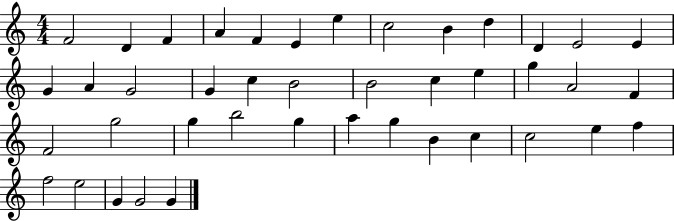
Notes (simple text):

F4/h D4/q F4/q A4/q F4/q E4/q E5/q C5/h B4/q D5/q D4/q E4/h E4/q G4/q A4/q G4/h G4/q C5/q B4/h B4/h C5/q E5/q G5/q A4/h F4/q F4/h G5/h G5/q B5/h G5/q A5/q G5/q B4/q C5/q C5/h E5/q F5/q F5/h E5/h G4/q G4/h G4/q